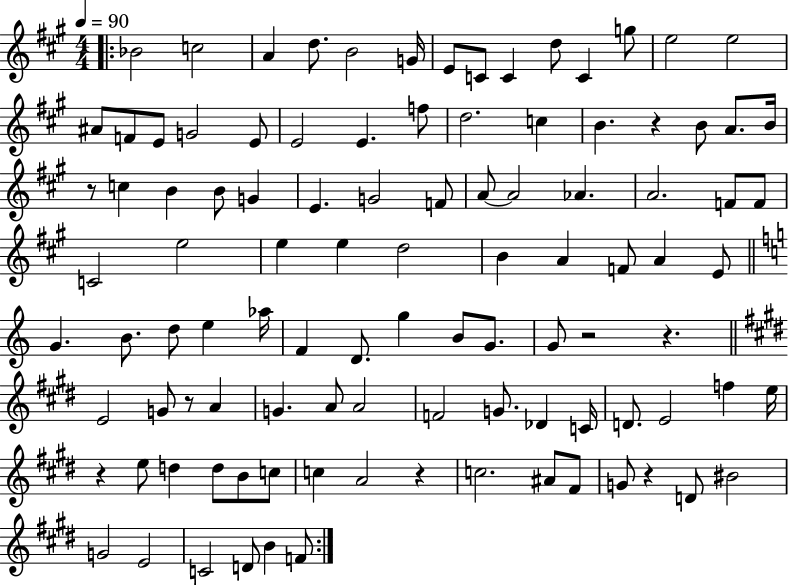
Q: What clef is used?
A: treble